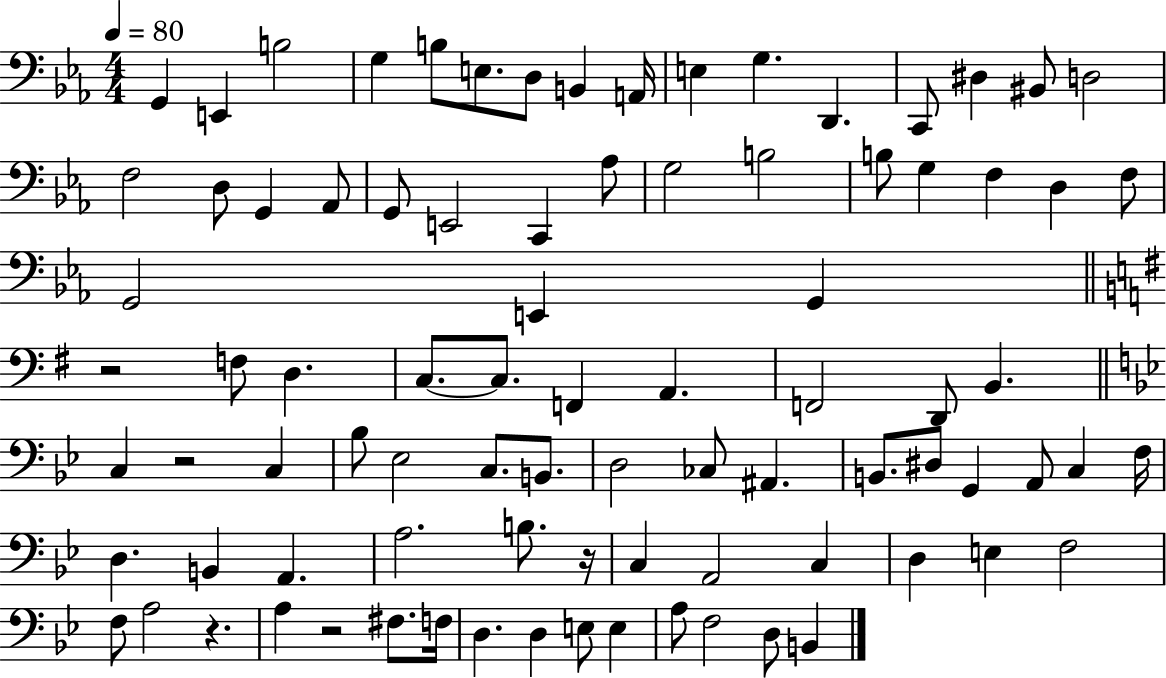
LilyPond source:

{
  \clef bass
  \numericTimeSignature
  \time 4/4
  \key ees \major
  \tempo 4 = 80
  g,4 e,4 b2 | g4 b8 e8. d8 b,4 a,16 | e4 g4. d,4. | c,8 dis4 bis,8 d2 | \break f2 d8 g,4 aes,8 | g,8 e,2 c,4 aes8 | g2 b2 | b8 g4 f4 d4 f8 | \break g,2 e,4 g,4 | \bar "||" \break \key g \major r2 f8 d4. | c8.~ c8. f,4 a,4. | f,2 d,8 b,4. | \bar "||" \break \key bes \major c4 r2 c4 | bes8 ees2 c8. b,8. | d2 ces8 ais,4. | b,8. dis8 g,4 a,8 c4 f16 | \break d4. b,4 a,4. | a2. b8. r16 | c4 a,2 c4 | d4 e4 f2 | \break f8 a2 r4. | a4 r2 fis8. f16 | d4. d4 e8 e4 | a8 f2 d8 b,4 | \break \bar "|."
}